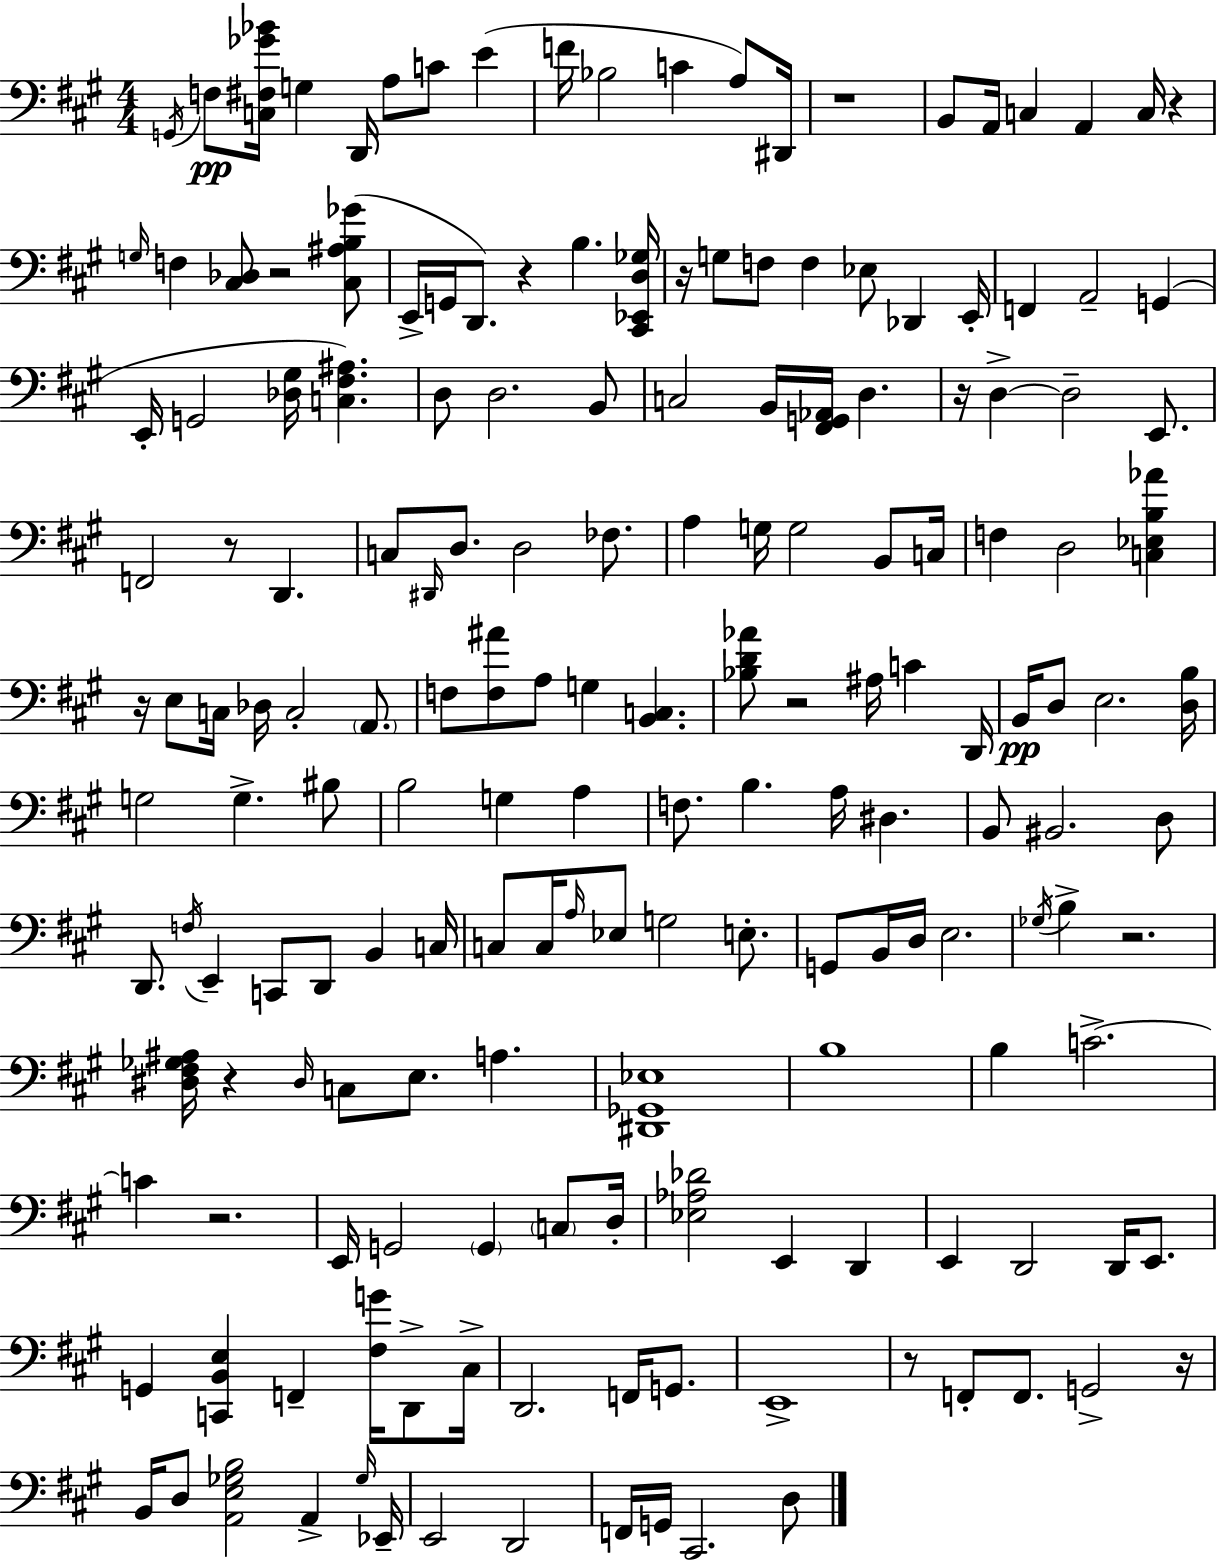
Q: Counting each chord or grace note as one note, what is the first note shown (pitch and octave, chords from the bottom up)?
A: G2